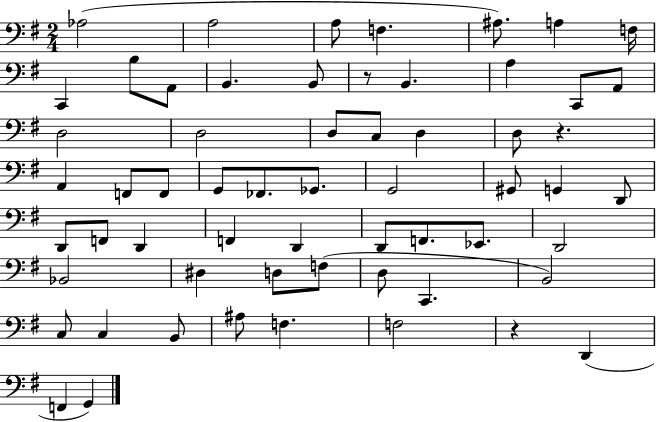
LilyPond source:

{
  \clef bass
  \numericTimeSignature
  \time 2/4
  \key g \major
  aes2( | a2 | a8 f4. | ais8.) a4 f16 | \break c,4 b8 a,8 | b,4. b,8 | r8 b,4. | a4 c,8 a,8 | \break d2 | d2 | d8 c8 d4 | d8 r4. | \break a,4 f,8 f,8 | g,8 fes,8. ges,8. | g,2 | gis,8 g,4 d,8 | \break d,8 f,8 d,4 | f,4 d,4 | d,8 f,8. ees,8. | d,2 | \break bes,2 | dis4 d8 f8( | d8 c,4. | b,2) | \break c8 c4 b,8 | ais8 f4. | f2 | r4 d,4( | \break f,4 g,4) | \bar "|."
}